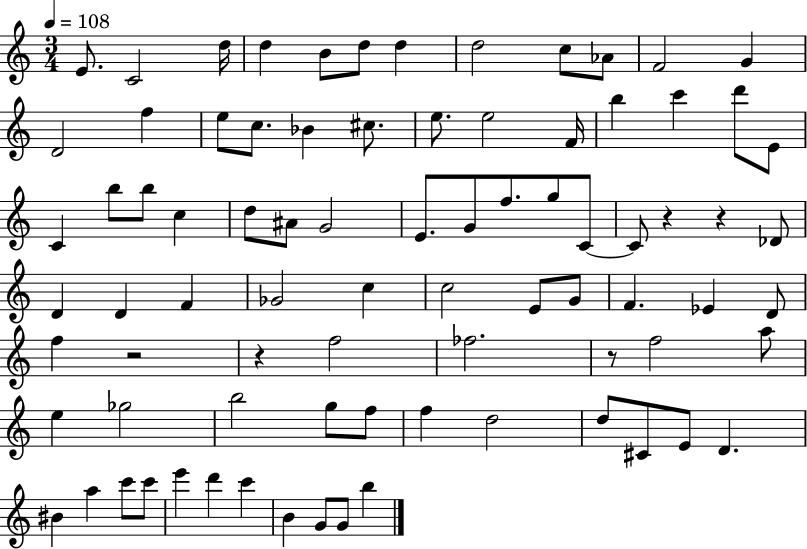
{
  \clef treble
  \numericTimeSignature
  \time 3/4
  \key c \major
  \tempo 4 = 108
  e'8. c'2 d''16 | d''4 b'8 d''8 d''4 | d''2 c''8 aes'8 | f'2 g'4 | \break d'2 f''4 | e''8 c''8. bes'4 cis''8. | e''8. e''2 f'16 | b''4 c'''4 d'''8 e'8 | \break c'4 b''8 b''8 c''4 | d''8 ais'8 g'2 | e'8. g'8 f''8. g''8 c'8~ | c'8 r4 r4 des'8 | \break d'4 d'4 f'4 | ges'2 c''4 | c''2 e'8 g'8 | f'4. ees'4 d'8 | \break f''4 r2 | r4 f''2 | fes''2. | r8 f''2 a''8 | \break e''4 ges''2 | b''2 g''8 f''8 | f''4 d''2 | d''8 cis'8 e'8 d'4. | \break bis'4 a''4 c'''8 c'''8 | e'''4 d'''4 c'''4 | b'4 g'8 g'8 b''4 | \bar "|."
}